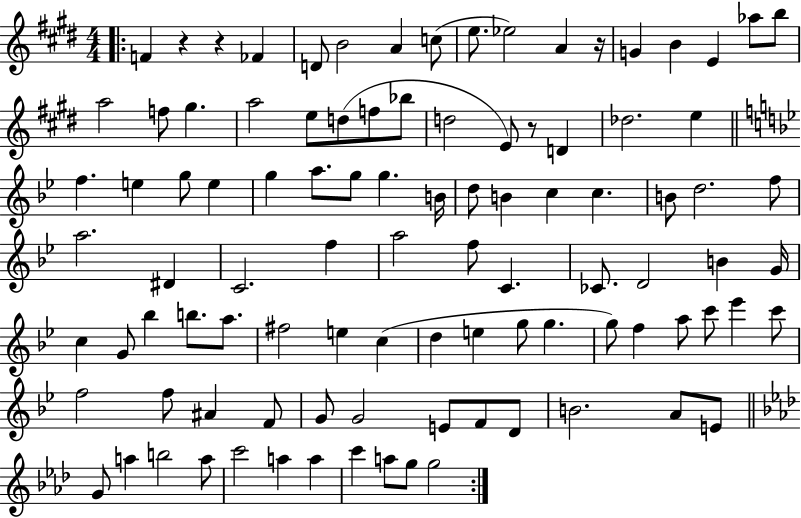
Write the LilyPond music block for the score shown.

{
  \clef treble
  \numericTimeSignature
  \time 4/4
  \key e \major
  \repeat volta 2 { \bar ".|:" f'4 r4 r4 fes'4 | d'8 b'2 a'4 c''8( | e''8. ees''2) a'4 r16 | g'4 b'4 e'4 aes''8 b''8 | \break a''2 f''8 gis''4. | a''2 e''8 d''8( f''8 bes''8 | d''2 e'8) r8 d'4 | des''2. e''4 | \break \bar "||" \break \key bes \major f''4. e''4 g''8 e''4 | g''4 a''8. g''8 g''4. b'16 | d''8 b'4 c''4 c''4. | b'8 d''2. f''8 | \break a''2. dis'4 | c'2. f''4 | a''2 f''8 c'4. | ces'8. d'2 b'4 g'16 | \break c''4 g'8 bes''4 b''8. a''8. | fis''2 e''4 c''4( | d''4 e''4 g''8 g''4. | g''8) f''4 a''8 c'''8 ees'''4 c'''8 | \break f''2 f''8 ais'4 f'8 | g'8 g'2 e'8 f'8 d'8 | b'2. a'8 e'8 | \bar "||" \break \key aes \major g'8 a''4 b''2 a''8 | c'''2 a''4 a''4 | c'''4 a''8 g''8 g''2 | }
}